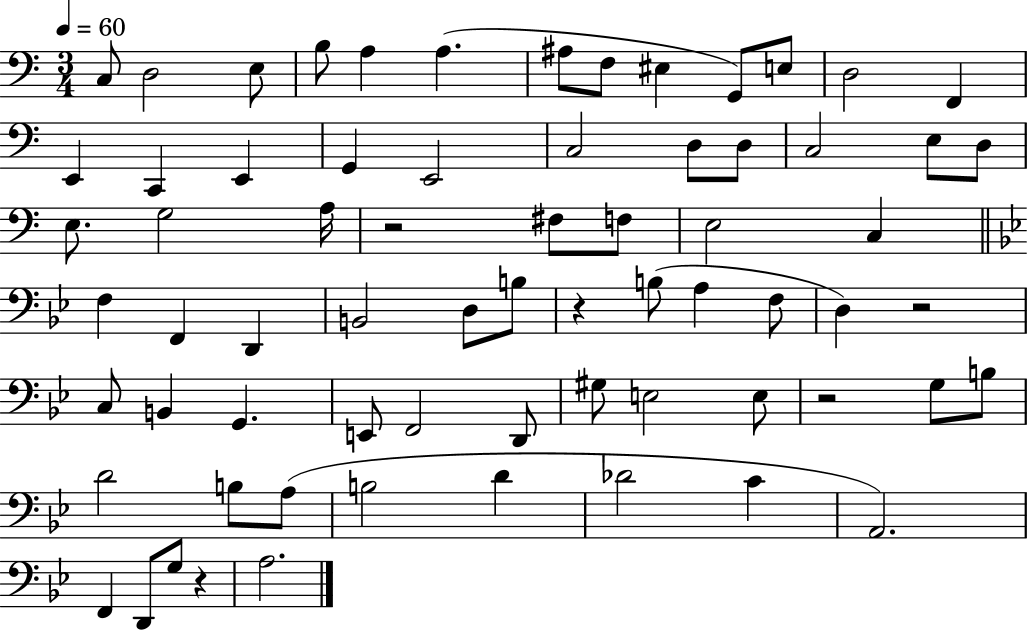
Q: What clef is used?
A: bass